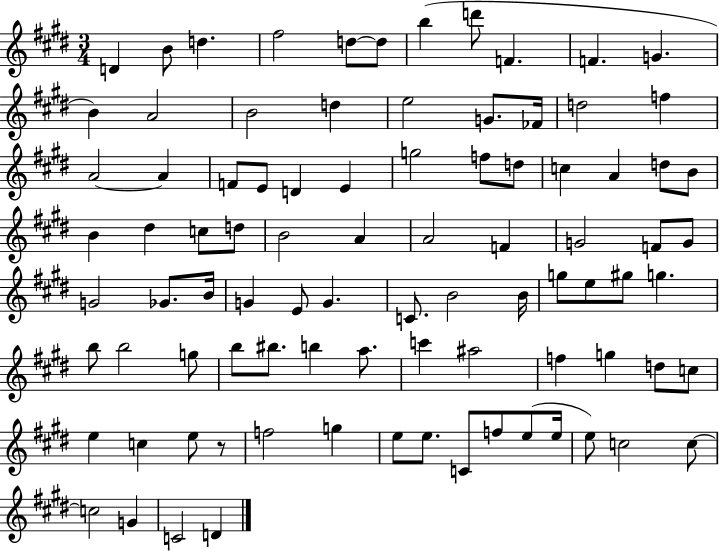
X:1
T:
M:3/4
L:1/8
K:E
=D2 B =d3 | f4 =d- =d | (b2 =d' =F3 | =F3 =G3 |
B2) A4 | B4 =d2 | e4 =G3/2 _F/2 | =d4 =f2 |
A4- A2 | =F E =D2 E2 | =g4 =f =d | =c2 A2 =d B |
B2 d2 =c =d | B4 A2 | A4 =F2 | =G4 =F =G |
=G4 _G3/2 B/2 | =G2 E =G3 | =C3/2 B4 B/2 | =g e ^g =g3 |
b b4 =g | b ^b3/2 =b2 a3/2 | =c'2 ^a4 | =f2 =g2 =d =c |
e2 =c2 e z | =f4 =g2 | e e3/2 =C =f (e e/2 | e) =c4 =c- |
=c4 =G2 | =C4 =D2 |]